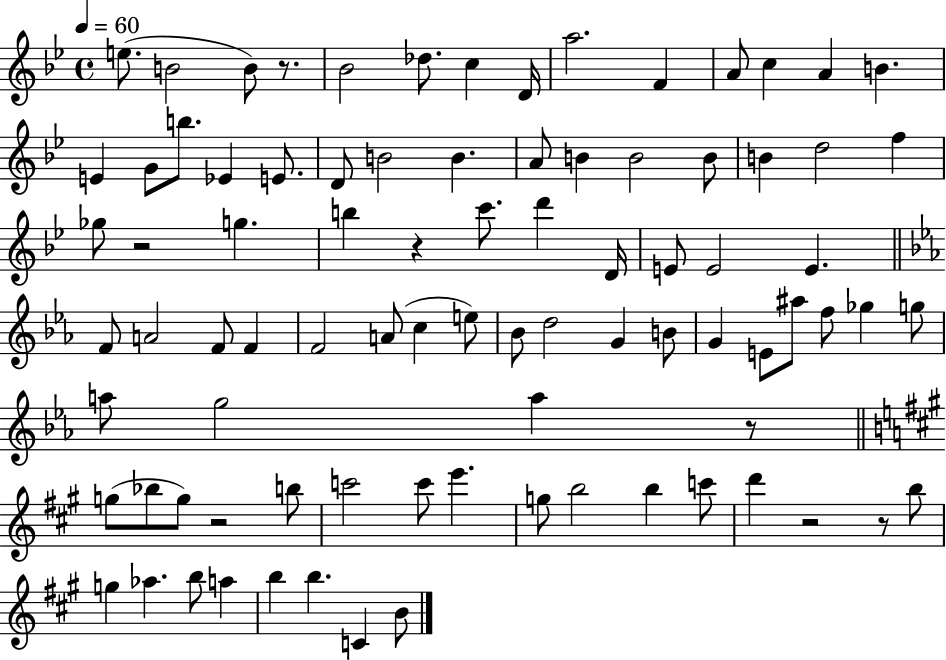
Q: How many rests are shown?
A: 7